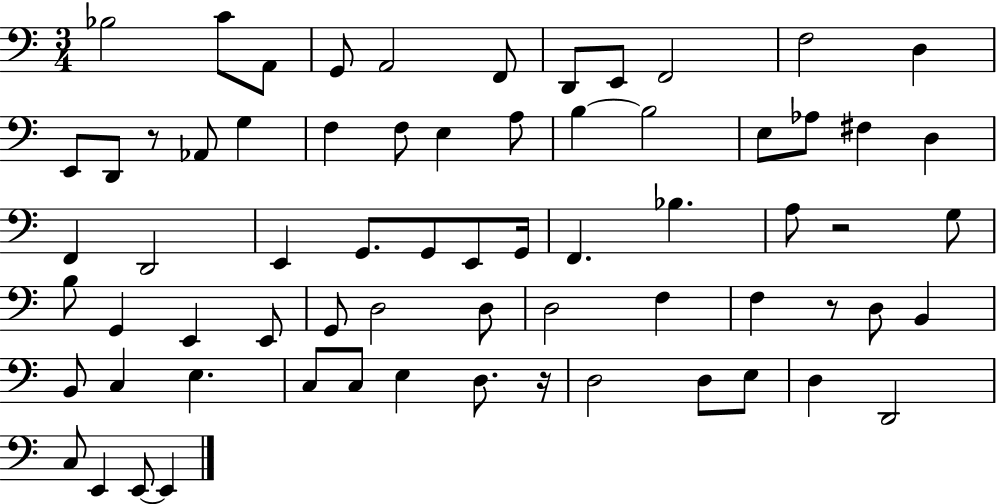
Bb3/h C4/e A2/e G2/e A2/h F2/e D2/e E2/e F2/h F3/h D3/q E2/e D2/e R/e Ab2/e G3/q F3/q F3/e E3/q A3/e B3/q B3/h E3/e Ab3/e F#3/q D3/q F2/q D2/h E2/q G2/e. G2/e E2/e G2/s F2/q. Bb3/q. A3/e R/h G3/e B3/e G2/q E2/q E2/e G2/e D3/h D3/e D3/h F3/q F3/q R/e D3/e B2/q B2/e C3/q E3/q. C3/e C3/e E3/q D3/e. R/s D3/h D3/e E3/e D3/q D2/h C3/e E2/q E2/e E2/q